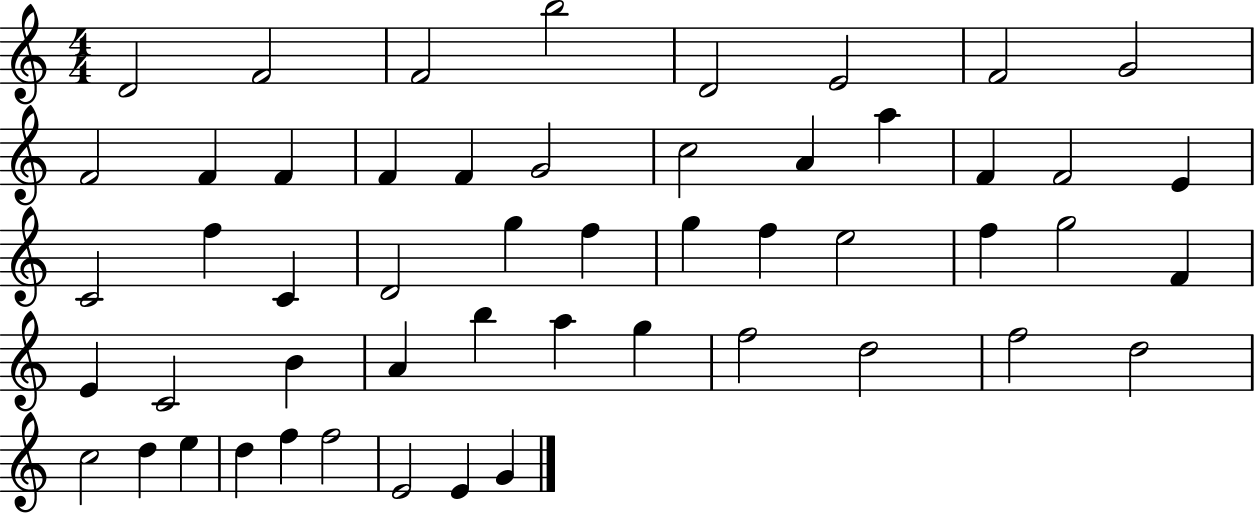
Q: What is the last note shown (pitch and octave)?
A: G4